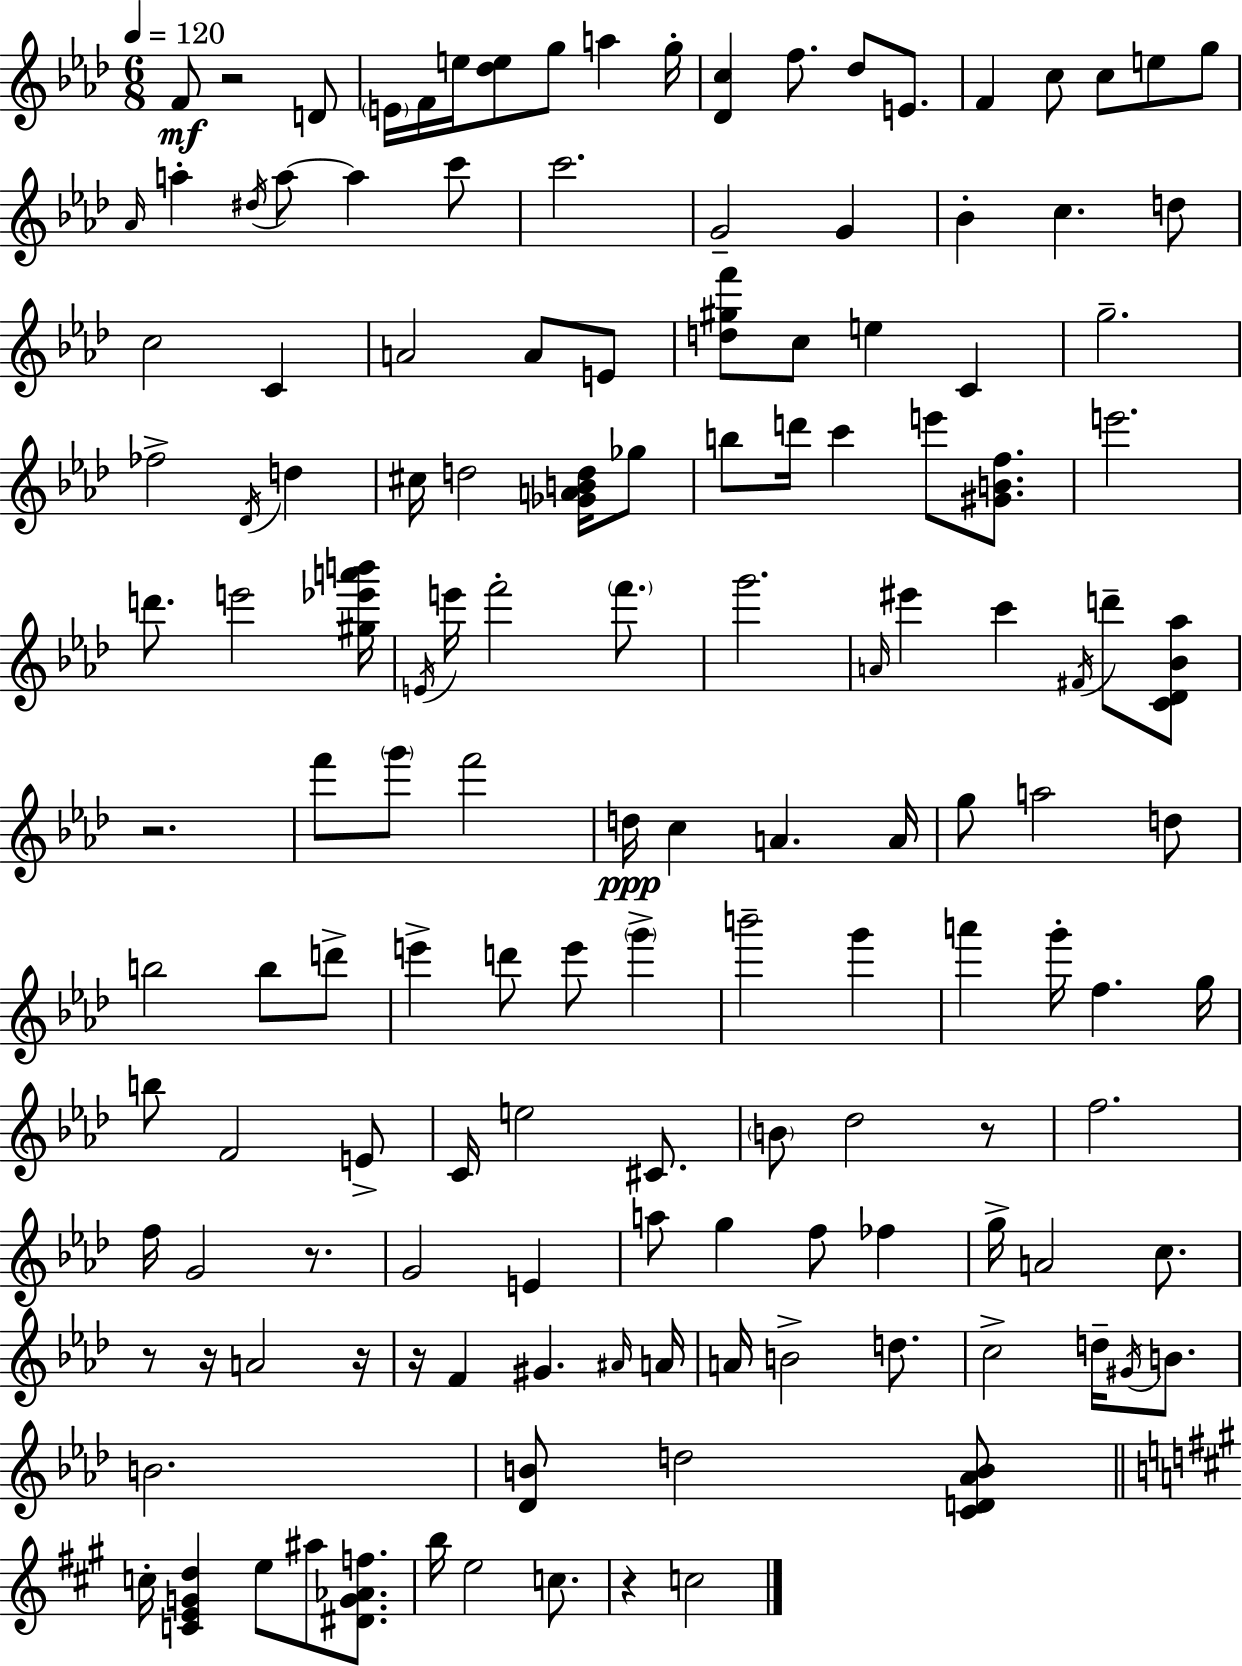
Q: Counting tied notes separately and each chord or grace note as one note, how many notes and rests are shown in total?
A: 144